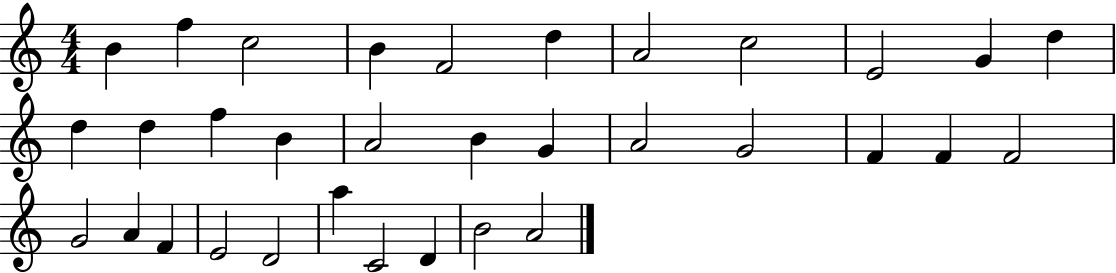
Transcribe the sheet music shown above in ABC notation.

X:1
T:
M:4/4
L:1/8
K:C
B2 f2 c4 | B2 F4 d2 | A4 c4 | E4 G2 d2 |
d2 d2 f2 B2 | A4 B2 G2 | A4 G4 | F2 F2 F4 |
G4 A2 F2 | E4 D4 | a2 C4 D2 | B4 A4 |]